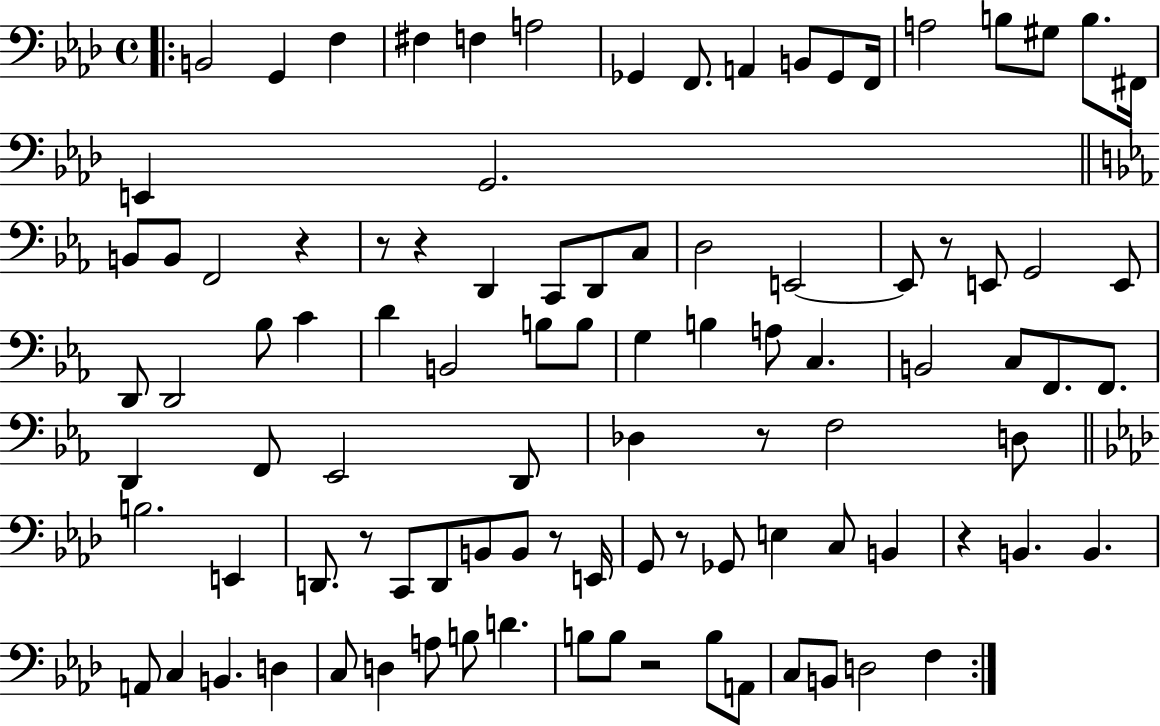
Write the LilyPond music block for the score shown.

{
  \clef bass
  \time 4/4
  \defaultTimeSignature
  \key aes \major
  \repeat volta 2 { \bar ".|:" b,2 g,4 f4 | fis4 f4 a2 | ges,4 f,8. a,4 b,8 ges,8 f,16 | a2 b8 gis8 b8. fis,16 | \break e,4 g,2. | \bar "||" \break \key ees \major b,8 b,8 f,2 r4 | r8 r4 d,4 c,8 d,8 c8 | d2 e,2~ | e,8 r8 e,8 g,2 e,8 | \break d,8 d,2 bes8 c'4 | d'4 b,2 b8 b8 | g4 b4 a8 c4. | b,2 c8 f,8. f,8. | \break d,4 f,8 ees,2 d,8 | des4 r8 f2 d8 | \bar "||" \break \key aes \major b2. e,4 | d,8. r8 c,8 d,8 b,8 b,8 r8 e,16 | g,8 r8 ges,8 e4 c8 b,4 | r4 b,4. b,4. | \break a,8 c4 b,4. d4 | c8 d4 a8 b8 d'4. | b8 b8 r2 b8 a,8 | c8 b,8 d2 f4 | \break }
}